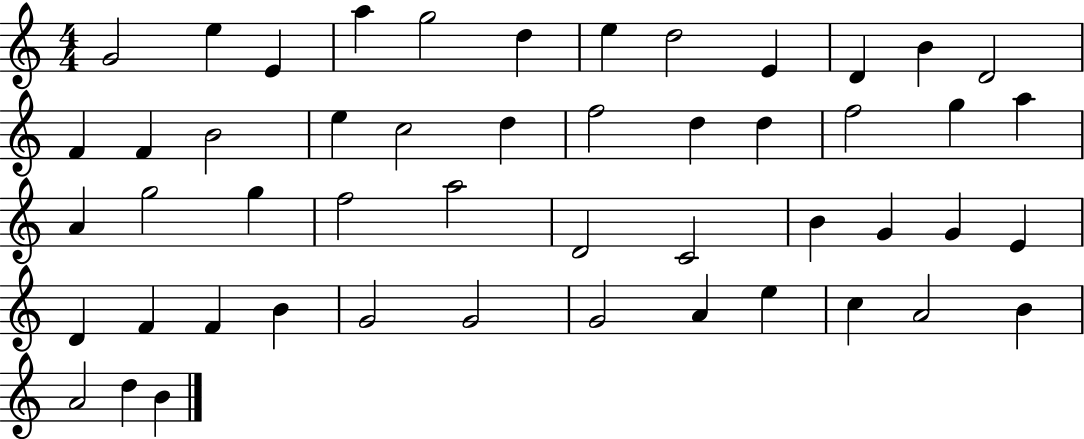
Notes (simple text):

G4/h E5/q E4/q A5/q G5/h D5/q E5/q D5/h E4/q D4/q B4/q D4/h F4/q F4/q B4/h E5/q C5/h D5/q F5/h D5/q D5/q F5/h G5/q A5/q A4/q G5/h G5/q F5/h A5/h D4/h C4/h B4/q G4/q G4/q E4/q D4/q F4/q F4/q B4/q G4/h G4/h G4/h A4/q E5/q C5/q A4/h B4/q A4/h D5/q B4/q